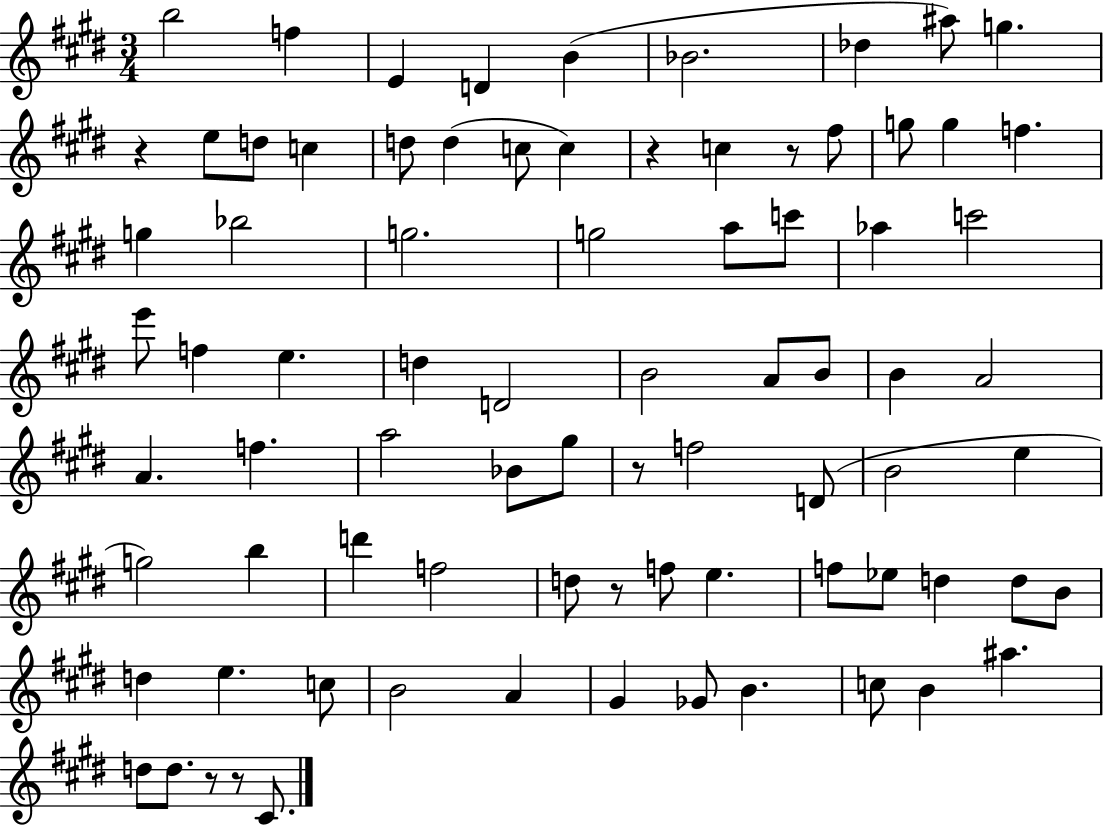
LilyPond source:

{
  \clef treble
  \numericTimeSignature
  \time 3/4
  \key e \major
  b''2 f''4 | e'4 d'4 b'4( | bes'2. | des''4 ais''8) g''4. | \break r4 e''8 d''8 c''4 | d''8 d''4( c''8 c''4) | r4 c''4 r8 fis''8 | g''8 g''4 f''4. | \break g''4 bes''2 | g''2. | g''2 a''8 c'''8 | aes''4 c'''2 | \break e'''8 f''4 e''4. | d''4 d'2 | b'2 a'8 b'8 | b'4 a'2 | \break a'4. f''4. | a''2 bes'8 gis''8 | r8 f''2 d'8( | b'2 e''4 | \break g''2) b''4 | d'''4 f''2 | d''8 r8 f''8 e''4. | f''8 ees''8 d''4 d''8 b'8 | \break d''4 e''4. c''8 | b'2 a'4 | gis'4 ges'8 b'4. | c''8 b'4 ais''4. | \break d''8 d''8. r8 r8 cis'8. | \bar "|."
}